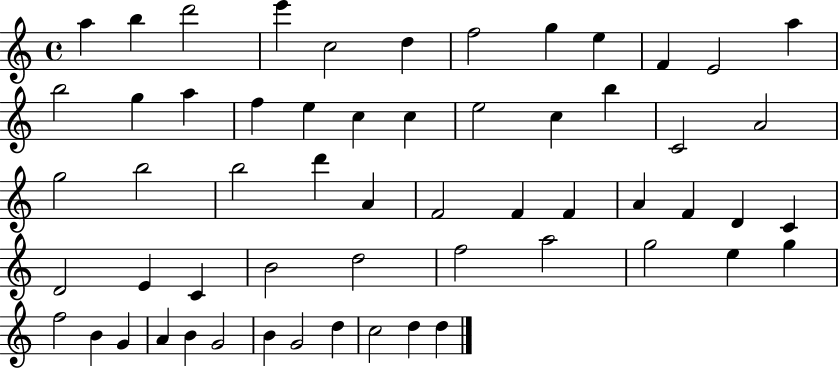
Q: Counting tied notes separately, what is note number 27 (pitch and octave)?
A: B5